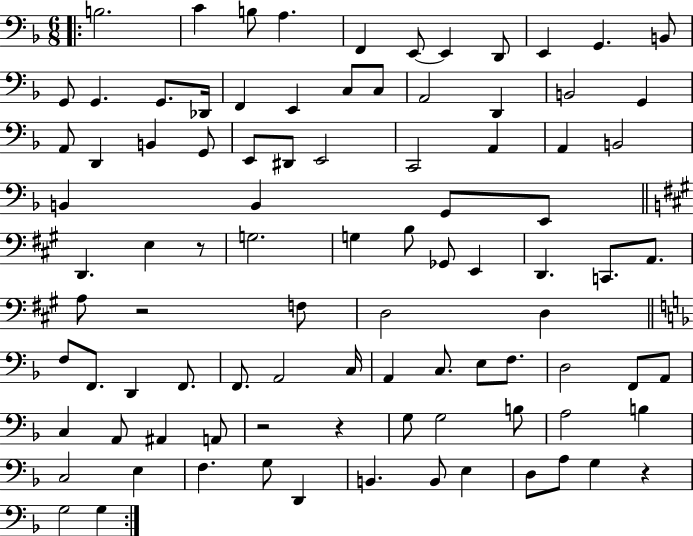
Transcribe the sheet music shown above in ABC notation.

X:1
T:
M:6/8
L:1/8
K:F clef=bass
|: =B,6 | C2 =B, A,3 | F,,2 E,,- E,,2 D,, | E,,2 G,,3 =B,, |
G,, G,,3 G,,3/2 _D,,/2 | F,,2 E,,2 C, C, | A,,4 D,,2 | =B,,4 G,,2 |
A,, D,,2 =B,,2 G,, | E,, ^D,, E,,4 | C,,4 A,,2 | A,,2 =B,,4 |
=B,,2 =B,,2 G,, E,, ||
K:A clef=bass
D,,3 E,2 z | =G,6 | =G,2 B, _G,, E,,2 | D,,3 =C,,3/2 A,,3/2 |
A, z4 =F, | D,4 D,2 ||
K:F clef=bass
F, F,,3/2 D,,2 F,,3/2 | F,,3/2 A,,4 C,/2 | A,,2 C,3/2 E, F,3/2 | D,4 F,, A,, |
C,2 A,, ^A,,2 =A,, | z4 z2 | G, G,4 =B, | A,4 =B,2 |
C,4 E,2 | F,3 G, D,,2 | =B,,3 =B,, E,2 | D, A, G,2 z2 |
G,4 G,2 :|